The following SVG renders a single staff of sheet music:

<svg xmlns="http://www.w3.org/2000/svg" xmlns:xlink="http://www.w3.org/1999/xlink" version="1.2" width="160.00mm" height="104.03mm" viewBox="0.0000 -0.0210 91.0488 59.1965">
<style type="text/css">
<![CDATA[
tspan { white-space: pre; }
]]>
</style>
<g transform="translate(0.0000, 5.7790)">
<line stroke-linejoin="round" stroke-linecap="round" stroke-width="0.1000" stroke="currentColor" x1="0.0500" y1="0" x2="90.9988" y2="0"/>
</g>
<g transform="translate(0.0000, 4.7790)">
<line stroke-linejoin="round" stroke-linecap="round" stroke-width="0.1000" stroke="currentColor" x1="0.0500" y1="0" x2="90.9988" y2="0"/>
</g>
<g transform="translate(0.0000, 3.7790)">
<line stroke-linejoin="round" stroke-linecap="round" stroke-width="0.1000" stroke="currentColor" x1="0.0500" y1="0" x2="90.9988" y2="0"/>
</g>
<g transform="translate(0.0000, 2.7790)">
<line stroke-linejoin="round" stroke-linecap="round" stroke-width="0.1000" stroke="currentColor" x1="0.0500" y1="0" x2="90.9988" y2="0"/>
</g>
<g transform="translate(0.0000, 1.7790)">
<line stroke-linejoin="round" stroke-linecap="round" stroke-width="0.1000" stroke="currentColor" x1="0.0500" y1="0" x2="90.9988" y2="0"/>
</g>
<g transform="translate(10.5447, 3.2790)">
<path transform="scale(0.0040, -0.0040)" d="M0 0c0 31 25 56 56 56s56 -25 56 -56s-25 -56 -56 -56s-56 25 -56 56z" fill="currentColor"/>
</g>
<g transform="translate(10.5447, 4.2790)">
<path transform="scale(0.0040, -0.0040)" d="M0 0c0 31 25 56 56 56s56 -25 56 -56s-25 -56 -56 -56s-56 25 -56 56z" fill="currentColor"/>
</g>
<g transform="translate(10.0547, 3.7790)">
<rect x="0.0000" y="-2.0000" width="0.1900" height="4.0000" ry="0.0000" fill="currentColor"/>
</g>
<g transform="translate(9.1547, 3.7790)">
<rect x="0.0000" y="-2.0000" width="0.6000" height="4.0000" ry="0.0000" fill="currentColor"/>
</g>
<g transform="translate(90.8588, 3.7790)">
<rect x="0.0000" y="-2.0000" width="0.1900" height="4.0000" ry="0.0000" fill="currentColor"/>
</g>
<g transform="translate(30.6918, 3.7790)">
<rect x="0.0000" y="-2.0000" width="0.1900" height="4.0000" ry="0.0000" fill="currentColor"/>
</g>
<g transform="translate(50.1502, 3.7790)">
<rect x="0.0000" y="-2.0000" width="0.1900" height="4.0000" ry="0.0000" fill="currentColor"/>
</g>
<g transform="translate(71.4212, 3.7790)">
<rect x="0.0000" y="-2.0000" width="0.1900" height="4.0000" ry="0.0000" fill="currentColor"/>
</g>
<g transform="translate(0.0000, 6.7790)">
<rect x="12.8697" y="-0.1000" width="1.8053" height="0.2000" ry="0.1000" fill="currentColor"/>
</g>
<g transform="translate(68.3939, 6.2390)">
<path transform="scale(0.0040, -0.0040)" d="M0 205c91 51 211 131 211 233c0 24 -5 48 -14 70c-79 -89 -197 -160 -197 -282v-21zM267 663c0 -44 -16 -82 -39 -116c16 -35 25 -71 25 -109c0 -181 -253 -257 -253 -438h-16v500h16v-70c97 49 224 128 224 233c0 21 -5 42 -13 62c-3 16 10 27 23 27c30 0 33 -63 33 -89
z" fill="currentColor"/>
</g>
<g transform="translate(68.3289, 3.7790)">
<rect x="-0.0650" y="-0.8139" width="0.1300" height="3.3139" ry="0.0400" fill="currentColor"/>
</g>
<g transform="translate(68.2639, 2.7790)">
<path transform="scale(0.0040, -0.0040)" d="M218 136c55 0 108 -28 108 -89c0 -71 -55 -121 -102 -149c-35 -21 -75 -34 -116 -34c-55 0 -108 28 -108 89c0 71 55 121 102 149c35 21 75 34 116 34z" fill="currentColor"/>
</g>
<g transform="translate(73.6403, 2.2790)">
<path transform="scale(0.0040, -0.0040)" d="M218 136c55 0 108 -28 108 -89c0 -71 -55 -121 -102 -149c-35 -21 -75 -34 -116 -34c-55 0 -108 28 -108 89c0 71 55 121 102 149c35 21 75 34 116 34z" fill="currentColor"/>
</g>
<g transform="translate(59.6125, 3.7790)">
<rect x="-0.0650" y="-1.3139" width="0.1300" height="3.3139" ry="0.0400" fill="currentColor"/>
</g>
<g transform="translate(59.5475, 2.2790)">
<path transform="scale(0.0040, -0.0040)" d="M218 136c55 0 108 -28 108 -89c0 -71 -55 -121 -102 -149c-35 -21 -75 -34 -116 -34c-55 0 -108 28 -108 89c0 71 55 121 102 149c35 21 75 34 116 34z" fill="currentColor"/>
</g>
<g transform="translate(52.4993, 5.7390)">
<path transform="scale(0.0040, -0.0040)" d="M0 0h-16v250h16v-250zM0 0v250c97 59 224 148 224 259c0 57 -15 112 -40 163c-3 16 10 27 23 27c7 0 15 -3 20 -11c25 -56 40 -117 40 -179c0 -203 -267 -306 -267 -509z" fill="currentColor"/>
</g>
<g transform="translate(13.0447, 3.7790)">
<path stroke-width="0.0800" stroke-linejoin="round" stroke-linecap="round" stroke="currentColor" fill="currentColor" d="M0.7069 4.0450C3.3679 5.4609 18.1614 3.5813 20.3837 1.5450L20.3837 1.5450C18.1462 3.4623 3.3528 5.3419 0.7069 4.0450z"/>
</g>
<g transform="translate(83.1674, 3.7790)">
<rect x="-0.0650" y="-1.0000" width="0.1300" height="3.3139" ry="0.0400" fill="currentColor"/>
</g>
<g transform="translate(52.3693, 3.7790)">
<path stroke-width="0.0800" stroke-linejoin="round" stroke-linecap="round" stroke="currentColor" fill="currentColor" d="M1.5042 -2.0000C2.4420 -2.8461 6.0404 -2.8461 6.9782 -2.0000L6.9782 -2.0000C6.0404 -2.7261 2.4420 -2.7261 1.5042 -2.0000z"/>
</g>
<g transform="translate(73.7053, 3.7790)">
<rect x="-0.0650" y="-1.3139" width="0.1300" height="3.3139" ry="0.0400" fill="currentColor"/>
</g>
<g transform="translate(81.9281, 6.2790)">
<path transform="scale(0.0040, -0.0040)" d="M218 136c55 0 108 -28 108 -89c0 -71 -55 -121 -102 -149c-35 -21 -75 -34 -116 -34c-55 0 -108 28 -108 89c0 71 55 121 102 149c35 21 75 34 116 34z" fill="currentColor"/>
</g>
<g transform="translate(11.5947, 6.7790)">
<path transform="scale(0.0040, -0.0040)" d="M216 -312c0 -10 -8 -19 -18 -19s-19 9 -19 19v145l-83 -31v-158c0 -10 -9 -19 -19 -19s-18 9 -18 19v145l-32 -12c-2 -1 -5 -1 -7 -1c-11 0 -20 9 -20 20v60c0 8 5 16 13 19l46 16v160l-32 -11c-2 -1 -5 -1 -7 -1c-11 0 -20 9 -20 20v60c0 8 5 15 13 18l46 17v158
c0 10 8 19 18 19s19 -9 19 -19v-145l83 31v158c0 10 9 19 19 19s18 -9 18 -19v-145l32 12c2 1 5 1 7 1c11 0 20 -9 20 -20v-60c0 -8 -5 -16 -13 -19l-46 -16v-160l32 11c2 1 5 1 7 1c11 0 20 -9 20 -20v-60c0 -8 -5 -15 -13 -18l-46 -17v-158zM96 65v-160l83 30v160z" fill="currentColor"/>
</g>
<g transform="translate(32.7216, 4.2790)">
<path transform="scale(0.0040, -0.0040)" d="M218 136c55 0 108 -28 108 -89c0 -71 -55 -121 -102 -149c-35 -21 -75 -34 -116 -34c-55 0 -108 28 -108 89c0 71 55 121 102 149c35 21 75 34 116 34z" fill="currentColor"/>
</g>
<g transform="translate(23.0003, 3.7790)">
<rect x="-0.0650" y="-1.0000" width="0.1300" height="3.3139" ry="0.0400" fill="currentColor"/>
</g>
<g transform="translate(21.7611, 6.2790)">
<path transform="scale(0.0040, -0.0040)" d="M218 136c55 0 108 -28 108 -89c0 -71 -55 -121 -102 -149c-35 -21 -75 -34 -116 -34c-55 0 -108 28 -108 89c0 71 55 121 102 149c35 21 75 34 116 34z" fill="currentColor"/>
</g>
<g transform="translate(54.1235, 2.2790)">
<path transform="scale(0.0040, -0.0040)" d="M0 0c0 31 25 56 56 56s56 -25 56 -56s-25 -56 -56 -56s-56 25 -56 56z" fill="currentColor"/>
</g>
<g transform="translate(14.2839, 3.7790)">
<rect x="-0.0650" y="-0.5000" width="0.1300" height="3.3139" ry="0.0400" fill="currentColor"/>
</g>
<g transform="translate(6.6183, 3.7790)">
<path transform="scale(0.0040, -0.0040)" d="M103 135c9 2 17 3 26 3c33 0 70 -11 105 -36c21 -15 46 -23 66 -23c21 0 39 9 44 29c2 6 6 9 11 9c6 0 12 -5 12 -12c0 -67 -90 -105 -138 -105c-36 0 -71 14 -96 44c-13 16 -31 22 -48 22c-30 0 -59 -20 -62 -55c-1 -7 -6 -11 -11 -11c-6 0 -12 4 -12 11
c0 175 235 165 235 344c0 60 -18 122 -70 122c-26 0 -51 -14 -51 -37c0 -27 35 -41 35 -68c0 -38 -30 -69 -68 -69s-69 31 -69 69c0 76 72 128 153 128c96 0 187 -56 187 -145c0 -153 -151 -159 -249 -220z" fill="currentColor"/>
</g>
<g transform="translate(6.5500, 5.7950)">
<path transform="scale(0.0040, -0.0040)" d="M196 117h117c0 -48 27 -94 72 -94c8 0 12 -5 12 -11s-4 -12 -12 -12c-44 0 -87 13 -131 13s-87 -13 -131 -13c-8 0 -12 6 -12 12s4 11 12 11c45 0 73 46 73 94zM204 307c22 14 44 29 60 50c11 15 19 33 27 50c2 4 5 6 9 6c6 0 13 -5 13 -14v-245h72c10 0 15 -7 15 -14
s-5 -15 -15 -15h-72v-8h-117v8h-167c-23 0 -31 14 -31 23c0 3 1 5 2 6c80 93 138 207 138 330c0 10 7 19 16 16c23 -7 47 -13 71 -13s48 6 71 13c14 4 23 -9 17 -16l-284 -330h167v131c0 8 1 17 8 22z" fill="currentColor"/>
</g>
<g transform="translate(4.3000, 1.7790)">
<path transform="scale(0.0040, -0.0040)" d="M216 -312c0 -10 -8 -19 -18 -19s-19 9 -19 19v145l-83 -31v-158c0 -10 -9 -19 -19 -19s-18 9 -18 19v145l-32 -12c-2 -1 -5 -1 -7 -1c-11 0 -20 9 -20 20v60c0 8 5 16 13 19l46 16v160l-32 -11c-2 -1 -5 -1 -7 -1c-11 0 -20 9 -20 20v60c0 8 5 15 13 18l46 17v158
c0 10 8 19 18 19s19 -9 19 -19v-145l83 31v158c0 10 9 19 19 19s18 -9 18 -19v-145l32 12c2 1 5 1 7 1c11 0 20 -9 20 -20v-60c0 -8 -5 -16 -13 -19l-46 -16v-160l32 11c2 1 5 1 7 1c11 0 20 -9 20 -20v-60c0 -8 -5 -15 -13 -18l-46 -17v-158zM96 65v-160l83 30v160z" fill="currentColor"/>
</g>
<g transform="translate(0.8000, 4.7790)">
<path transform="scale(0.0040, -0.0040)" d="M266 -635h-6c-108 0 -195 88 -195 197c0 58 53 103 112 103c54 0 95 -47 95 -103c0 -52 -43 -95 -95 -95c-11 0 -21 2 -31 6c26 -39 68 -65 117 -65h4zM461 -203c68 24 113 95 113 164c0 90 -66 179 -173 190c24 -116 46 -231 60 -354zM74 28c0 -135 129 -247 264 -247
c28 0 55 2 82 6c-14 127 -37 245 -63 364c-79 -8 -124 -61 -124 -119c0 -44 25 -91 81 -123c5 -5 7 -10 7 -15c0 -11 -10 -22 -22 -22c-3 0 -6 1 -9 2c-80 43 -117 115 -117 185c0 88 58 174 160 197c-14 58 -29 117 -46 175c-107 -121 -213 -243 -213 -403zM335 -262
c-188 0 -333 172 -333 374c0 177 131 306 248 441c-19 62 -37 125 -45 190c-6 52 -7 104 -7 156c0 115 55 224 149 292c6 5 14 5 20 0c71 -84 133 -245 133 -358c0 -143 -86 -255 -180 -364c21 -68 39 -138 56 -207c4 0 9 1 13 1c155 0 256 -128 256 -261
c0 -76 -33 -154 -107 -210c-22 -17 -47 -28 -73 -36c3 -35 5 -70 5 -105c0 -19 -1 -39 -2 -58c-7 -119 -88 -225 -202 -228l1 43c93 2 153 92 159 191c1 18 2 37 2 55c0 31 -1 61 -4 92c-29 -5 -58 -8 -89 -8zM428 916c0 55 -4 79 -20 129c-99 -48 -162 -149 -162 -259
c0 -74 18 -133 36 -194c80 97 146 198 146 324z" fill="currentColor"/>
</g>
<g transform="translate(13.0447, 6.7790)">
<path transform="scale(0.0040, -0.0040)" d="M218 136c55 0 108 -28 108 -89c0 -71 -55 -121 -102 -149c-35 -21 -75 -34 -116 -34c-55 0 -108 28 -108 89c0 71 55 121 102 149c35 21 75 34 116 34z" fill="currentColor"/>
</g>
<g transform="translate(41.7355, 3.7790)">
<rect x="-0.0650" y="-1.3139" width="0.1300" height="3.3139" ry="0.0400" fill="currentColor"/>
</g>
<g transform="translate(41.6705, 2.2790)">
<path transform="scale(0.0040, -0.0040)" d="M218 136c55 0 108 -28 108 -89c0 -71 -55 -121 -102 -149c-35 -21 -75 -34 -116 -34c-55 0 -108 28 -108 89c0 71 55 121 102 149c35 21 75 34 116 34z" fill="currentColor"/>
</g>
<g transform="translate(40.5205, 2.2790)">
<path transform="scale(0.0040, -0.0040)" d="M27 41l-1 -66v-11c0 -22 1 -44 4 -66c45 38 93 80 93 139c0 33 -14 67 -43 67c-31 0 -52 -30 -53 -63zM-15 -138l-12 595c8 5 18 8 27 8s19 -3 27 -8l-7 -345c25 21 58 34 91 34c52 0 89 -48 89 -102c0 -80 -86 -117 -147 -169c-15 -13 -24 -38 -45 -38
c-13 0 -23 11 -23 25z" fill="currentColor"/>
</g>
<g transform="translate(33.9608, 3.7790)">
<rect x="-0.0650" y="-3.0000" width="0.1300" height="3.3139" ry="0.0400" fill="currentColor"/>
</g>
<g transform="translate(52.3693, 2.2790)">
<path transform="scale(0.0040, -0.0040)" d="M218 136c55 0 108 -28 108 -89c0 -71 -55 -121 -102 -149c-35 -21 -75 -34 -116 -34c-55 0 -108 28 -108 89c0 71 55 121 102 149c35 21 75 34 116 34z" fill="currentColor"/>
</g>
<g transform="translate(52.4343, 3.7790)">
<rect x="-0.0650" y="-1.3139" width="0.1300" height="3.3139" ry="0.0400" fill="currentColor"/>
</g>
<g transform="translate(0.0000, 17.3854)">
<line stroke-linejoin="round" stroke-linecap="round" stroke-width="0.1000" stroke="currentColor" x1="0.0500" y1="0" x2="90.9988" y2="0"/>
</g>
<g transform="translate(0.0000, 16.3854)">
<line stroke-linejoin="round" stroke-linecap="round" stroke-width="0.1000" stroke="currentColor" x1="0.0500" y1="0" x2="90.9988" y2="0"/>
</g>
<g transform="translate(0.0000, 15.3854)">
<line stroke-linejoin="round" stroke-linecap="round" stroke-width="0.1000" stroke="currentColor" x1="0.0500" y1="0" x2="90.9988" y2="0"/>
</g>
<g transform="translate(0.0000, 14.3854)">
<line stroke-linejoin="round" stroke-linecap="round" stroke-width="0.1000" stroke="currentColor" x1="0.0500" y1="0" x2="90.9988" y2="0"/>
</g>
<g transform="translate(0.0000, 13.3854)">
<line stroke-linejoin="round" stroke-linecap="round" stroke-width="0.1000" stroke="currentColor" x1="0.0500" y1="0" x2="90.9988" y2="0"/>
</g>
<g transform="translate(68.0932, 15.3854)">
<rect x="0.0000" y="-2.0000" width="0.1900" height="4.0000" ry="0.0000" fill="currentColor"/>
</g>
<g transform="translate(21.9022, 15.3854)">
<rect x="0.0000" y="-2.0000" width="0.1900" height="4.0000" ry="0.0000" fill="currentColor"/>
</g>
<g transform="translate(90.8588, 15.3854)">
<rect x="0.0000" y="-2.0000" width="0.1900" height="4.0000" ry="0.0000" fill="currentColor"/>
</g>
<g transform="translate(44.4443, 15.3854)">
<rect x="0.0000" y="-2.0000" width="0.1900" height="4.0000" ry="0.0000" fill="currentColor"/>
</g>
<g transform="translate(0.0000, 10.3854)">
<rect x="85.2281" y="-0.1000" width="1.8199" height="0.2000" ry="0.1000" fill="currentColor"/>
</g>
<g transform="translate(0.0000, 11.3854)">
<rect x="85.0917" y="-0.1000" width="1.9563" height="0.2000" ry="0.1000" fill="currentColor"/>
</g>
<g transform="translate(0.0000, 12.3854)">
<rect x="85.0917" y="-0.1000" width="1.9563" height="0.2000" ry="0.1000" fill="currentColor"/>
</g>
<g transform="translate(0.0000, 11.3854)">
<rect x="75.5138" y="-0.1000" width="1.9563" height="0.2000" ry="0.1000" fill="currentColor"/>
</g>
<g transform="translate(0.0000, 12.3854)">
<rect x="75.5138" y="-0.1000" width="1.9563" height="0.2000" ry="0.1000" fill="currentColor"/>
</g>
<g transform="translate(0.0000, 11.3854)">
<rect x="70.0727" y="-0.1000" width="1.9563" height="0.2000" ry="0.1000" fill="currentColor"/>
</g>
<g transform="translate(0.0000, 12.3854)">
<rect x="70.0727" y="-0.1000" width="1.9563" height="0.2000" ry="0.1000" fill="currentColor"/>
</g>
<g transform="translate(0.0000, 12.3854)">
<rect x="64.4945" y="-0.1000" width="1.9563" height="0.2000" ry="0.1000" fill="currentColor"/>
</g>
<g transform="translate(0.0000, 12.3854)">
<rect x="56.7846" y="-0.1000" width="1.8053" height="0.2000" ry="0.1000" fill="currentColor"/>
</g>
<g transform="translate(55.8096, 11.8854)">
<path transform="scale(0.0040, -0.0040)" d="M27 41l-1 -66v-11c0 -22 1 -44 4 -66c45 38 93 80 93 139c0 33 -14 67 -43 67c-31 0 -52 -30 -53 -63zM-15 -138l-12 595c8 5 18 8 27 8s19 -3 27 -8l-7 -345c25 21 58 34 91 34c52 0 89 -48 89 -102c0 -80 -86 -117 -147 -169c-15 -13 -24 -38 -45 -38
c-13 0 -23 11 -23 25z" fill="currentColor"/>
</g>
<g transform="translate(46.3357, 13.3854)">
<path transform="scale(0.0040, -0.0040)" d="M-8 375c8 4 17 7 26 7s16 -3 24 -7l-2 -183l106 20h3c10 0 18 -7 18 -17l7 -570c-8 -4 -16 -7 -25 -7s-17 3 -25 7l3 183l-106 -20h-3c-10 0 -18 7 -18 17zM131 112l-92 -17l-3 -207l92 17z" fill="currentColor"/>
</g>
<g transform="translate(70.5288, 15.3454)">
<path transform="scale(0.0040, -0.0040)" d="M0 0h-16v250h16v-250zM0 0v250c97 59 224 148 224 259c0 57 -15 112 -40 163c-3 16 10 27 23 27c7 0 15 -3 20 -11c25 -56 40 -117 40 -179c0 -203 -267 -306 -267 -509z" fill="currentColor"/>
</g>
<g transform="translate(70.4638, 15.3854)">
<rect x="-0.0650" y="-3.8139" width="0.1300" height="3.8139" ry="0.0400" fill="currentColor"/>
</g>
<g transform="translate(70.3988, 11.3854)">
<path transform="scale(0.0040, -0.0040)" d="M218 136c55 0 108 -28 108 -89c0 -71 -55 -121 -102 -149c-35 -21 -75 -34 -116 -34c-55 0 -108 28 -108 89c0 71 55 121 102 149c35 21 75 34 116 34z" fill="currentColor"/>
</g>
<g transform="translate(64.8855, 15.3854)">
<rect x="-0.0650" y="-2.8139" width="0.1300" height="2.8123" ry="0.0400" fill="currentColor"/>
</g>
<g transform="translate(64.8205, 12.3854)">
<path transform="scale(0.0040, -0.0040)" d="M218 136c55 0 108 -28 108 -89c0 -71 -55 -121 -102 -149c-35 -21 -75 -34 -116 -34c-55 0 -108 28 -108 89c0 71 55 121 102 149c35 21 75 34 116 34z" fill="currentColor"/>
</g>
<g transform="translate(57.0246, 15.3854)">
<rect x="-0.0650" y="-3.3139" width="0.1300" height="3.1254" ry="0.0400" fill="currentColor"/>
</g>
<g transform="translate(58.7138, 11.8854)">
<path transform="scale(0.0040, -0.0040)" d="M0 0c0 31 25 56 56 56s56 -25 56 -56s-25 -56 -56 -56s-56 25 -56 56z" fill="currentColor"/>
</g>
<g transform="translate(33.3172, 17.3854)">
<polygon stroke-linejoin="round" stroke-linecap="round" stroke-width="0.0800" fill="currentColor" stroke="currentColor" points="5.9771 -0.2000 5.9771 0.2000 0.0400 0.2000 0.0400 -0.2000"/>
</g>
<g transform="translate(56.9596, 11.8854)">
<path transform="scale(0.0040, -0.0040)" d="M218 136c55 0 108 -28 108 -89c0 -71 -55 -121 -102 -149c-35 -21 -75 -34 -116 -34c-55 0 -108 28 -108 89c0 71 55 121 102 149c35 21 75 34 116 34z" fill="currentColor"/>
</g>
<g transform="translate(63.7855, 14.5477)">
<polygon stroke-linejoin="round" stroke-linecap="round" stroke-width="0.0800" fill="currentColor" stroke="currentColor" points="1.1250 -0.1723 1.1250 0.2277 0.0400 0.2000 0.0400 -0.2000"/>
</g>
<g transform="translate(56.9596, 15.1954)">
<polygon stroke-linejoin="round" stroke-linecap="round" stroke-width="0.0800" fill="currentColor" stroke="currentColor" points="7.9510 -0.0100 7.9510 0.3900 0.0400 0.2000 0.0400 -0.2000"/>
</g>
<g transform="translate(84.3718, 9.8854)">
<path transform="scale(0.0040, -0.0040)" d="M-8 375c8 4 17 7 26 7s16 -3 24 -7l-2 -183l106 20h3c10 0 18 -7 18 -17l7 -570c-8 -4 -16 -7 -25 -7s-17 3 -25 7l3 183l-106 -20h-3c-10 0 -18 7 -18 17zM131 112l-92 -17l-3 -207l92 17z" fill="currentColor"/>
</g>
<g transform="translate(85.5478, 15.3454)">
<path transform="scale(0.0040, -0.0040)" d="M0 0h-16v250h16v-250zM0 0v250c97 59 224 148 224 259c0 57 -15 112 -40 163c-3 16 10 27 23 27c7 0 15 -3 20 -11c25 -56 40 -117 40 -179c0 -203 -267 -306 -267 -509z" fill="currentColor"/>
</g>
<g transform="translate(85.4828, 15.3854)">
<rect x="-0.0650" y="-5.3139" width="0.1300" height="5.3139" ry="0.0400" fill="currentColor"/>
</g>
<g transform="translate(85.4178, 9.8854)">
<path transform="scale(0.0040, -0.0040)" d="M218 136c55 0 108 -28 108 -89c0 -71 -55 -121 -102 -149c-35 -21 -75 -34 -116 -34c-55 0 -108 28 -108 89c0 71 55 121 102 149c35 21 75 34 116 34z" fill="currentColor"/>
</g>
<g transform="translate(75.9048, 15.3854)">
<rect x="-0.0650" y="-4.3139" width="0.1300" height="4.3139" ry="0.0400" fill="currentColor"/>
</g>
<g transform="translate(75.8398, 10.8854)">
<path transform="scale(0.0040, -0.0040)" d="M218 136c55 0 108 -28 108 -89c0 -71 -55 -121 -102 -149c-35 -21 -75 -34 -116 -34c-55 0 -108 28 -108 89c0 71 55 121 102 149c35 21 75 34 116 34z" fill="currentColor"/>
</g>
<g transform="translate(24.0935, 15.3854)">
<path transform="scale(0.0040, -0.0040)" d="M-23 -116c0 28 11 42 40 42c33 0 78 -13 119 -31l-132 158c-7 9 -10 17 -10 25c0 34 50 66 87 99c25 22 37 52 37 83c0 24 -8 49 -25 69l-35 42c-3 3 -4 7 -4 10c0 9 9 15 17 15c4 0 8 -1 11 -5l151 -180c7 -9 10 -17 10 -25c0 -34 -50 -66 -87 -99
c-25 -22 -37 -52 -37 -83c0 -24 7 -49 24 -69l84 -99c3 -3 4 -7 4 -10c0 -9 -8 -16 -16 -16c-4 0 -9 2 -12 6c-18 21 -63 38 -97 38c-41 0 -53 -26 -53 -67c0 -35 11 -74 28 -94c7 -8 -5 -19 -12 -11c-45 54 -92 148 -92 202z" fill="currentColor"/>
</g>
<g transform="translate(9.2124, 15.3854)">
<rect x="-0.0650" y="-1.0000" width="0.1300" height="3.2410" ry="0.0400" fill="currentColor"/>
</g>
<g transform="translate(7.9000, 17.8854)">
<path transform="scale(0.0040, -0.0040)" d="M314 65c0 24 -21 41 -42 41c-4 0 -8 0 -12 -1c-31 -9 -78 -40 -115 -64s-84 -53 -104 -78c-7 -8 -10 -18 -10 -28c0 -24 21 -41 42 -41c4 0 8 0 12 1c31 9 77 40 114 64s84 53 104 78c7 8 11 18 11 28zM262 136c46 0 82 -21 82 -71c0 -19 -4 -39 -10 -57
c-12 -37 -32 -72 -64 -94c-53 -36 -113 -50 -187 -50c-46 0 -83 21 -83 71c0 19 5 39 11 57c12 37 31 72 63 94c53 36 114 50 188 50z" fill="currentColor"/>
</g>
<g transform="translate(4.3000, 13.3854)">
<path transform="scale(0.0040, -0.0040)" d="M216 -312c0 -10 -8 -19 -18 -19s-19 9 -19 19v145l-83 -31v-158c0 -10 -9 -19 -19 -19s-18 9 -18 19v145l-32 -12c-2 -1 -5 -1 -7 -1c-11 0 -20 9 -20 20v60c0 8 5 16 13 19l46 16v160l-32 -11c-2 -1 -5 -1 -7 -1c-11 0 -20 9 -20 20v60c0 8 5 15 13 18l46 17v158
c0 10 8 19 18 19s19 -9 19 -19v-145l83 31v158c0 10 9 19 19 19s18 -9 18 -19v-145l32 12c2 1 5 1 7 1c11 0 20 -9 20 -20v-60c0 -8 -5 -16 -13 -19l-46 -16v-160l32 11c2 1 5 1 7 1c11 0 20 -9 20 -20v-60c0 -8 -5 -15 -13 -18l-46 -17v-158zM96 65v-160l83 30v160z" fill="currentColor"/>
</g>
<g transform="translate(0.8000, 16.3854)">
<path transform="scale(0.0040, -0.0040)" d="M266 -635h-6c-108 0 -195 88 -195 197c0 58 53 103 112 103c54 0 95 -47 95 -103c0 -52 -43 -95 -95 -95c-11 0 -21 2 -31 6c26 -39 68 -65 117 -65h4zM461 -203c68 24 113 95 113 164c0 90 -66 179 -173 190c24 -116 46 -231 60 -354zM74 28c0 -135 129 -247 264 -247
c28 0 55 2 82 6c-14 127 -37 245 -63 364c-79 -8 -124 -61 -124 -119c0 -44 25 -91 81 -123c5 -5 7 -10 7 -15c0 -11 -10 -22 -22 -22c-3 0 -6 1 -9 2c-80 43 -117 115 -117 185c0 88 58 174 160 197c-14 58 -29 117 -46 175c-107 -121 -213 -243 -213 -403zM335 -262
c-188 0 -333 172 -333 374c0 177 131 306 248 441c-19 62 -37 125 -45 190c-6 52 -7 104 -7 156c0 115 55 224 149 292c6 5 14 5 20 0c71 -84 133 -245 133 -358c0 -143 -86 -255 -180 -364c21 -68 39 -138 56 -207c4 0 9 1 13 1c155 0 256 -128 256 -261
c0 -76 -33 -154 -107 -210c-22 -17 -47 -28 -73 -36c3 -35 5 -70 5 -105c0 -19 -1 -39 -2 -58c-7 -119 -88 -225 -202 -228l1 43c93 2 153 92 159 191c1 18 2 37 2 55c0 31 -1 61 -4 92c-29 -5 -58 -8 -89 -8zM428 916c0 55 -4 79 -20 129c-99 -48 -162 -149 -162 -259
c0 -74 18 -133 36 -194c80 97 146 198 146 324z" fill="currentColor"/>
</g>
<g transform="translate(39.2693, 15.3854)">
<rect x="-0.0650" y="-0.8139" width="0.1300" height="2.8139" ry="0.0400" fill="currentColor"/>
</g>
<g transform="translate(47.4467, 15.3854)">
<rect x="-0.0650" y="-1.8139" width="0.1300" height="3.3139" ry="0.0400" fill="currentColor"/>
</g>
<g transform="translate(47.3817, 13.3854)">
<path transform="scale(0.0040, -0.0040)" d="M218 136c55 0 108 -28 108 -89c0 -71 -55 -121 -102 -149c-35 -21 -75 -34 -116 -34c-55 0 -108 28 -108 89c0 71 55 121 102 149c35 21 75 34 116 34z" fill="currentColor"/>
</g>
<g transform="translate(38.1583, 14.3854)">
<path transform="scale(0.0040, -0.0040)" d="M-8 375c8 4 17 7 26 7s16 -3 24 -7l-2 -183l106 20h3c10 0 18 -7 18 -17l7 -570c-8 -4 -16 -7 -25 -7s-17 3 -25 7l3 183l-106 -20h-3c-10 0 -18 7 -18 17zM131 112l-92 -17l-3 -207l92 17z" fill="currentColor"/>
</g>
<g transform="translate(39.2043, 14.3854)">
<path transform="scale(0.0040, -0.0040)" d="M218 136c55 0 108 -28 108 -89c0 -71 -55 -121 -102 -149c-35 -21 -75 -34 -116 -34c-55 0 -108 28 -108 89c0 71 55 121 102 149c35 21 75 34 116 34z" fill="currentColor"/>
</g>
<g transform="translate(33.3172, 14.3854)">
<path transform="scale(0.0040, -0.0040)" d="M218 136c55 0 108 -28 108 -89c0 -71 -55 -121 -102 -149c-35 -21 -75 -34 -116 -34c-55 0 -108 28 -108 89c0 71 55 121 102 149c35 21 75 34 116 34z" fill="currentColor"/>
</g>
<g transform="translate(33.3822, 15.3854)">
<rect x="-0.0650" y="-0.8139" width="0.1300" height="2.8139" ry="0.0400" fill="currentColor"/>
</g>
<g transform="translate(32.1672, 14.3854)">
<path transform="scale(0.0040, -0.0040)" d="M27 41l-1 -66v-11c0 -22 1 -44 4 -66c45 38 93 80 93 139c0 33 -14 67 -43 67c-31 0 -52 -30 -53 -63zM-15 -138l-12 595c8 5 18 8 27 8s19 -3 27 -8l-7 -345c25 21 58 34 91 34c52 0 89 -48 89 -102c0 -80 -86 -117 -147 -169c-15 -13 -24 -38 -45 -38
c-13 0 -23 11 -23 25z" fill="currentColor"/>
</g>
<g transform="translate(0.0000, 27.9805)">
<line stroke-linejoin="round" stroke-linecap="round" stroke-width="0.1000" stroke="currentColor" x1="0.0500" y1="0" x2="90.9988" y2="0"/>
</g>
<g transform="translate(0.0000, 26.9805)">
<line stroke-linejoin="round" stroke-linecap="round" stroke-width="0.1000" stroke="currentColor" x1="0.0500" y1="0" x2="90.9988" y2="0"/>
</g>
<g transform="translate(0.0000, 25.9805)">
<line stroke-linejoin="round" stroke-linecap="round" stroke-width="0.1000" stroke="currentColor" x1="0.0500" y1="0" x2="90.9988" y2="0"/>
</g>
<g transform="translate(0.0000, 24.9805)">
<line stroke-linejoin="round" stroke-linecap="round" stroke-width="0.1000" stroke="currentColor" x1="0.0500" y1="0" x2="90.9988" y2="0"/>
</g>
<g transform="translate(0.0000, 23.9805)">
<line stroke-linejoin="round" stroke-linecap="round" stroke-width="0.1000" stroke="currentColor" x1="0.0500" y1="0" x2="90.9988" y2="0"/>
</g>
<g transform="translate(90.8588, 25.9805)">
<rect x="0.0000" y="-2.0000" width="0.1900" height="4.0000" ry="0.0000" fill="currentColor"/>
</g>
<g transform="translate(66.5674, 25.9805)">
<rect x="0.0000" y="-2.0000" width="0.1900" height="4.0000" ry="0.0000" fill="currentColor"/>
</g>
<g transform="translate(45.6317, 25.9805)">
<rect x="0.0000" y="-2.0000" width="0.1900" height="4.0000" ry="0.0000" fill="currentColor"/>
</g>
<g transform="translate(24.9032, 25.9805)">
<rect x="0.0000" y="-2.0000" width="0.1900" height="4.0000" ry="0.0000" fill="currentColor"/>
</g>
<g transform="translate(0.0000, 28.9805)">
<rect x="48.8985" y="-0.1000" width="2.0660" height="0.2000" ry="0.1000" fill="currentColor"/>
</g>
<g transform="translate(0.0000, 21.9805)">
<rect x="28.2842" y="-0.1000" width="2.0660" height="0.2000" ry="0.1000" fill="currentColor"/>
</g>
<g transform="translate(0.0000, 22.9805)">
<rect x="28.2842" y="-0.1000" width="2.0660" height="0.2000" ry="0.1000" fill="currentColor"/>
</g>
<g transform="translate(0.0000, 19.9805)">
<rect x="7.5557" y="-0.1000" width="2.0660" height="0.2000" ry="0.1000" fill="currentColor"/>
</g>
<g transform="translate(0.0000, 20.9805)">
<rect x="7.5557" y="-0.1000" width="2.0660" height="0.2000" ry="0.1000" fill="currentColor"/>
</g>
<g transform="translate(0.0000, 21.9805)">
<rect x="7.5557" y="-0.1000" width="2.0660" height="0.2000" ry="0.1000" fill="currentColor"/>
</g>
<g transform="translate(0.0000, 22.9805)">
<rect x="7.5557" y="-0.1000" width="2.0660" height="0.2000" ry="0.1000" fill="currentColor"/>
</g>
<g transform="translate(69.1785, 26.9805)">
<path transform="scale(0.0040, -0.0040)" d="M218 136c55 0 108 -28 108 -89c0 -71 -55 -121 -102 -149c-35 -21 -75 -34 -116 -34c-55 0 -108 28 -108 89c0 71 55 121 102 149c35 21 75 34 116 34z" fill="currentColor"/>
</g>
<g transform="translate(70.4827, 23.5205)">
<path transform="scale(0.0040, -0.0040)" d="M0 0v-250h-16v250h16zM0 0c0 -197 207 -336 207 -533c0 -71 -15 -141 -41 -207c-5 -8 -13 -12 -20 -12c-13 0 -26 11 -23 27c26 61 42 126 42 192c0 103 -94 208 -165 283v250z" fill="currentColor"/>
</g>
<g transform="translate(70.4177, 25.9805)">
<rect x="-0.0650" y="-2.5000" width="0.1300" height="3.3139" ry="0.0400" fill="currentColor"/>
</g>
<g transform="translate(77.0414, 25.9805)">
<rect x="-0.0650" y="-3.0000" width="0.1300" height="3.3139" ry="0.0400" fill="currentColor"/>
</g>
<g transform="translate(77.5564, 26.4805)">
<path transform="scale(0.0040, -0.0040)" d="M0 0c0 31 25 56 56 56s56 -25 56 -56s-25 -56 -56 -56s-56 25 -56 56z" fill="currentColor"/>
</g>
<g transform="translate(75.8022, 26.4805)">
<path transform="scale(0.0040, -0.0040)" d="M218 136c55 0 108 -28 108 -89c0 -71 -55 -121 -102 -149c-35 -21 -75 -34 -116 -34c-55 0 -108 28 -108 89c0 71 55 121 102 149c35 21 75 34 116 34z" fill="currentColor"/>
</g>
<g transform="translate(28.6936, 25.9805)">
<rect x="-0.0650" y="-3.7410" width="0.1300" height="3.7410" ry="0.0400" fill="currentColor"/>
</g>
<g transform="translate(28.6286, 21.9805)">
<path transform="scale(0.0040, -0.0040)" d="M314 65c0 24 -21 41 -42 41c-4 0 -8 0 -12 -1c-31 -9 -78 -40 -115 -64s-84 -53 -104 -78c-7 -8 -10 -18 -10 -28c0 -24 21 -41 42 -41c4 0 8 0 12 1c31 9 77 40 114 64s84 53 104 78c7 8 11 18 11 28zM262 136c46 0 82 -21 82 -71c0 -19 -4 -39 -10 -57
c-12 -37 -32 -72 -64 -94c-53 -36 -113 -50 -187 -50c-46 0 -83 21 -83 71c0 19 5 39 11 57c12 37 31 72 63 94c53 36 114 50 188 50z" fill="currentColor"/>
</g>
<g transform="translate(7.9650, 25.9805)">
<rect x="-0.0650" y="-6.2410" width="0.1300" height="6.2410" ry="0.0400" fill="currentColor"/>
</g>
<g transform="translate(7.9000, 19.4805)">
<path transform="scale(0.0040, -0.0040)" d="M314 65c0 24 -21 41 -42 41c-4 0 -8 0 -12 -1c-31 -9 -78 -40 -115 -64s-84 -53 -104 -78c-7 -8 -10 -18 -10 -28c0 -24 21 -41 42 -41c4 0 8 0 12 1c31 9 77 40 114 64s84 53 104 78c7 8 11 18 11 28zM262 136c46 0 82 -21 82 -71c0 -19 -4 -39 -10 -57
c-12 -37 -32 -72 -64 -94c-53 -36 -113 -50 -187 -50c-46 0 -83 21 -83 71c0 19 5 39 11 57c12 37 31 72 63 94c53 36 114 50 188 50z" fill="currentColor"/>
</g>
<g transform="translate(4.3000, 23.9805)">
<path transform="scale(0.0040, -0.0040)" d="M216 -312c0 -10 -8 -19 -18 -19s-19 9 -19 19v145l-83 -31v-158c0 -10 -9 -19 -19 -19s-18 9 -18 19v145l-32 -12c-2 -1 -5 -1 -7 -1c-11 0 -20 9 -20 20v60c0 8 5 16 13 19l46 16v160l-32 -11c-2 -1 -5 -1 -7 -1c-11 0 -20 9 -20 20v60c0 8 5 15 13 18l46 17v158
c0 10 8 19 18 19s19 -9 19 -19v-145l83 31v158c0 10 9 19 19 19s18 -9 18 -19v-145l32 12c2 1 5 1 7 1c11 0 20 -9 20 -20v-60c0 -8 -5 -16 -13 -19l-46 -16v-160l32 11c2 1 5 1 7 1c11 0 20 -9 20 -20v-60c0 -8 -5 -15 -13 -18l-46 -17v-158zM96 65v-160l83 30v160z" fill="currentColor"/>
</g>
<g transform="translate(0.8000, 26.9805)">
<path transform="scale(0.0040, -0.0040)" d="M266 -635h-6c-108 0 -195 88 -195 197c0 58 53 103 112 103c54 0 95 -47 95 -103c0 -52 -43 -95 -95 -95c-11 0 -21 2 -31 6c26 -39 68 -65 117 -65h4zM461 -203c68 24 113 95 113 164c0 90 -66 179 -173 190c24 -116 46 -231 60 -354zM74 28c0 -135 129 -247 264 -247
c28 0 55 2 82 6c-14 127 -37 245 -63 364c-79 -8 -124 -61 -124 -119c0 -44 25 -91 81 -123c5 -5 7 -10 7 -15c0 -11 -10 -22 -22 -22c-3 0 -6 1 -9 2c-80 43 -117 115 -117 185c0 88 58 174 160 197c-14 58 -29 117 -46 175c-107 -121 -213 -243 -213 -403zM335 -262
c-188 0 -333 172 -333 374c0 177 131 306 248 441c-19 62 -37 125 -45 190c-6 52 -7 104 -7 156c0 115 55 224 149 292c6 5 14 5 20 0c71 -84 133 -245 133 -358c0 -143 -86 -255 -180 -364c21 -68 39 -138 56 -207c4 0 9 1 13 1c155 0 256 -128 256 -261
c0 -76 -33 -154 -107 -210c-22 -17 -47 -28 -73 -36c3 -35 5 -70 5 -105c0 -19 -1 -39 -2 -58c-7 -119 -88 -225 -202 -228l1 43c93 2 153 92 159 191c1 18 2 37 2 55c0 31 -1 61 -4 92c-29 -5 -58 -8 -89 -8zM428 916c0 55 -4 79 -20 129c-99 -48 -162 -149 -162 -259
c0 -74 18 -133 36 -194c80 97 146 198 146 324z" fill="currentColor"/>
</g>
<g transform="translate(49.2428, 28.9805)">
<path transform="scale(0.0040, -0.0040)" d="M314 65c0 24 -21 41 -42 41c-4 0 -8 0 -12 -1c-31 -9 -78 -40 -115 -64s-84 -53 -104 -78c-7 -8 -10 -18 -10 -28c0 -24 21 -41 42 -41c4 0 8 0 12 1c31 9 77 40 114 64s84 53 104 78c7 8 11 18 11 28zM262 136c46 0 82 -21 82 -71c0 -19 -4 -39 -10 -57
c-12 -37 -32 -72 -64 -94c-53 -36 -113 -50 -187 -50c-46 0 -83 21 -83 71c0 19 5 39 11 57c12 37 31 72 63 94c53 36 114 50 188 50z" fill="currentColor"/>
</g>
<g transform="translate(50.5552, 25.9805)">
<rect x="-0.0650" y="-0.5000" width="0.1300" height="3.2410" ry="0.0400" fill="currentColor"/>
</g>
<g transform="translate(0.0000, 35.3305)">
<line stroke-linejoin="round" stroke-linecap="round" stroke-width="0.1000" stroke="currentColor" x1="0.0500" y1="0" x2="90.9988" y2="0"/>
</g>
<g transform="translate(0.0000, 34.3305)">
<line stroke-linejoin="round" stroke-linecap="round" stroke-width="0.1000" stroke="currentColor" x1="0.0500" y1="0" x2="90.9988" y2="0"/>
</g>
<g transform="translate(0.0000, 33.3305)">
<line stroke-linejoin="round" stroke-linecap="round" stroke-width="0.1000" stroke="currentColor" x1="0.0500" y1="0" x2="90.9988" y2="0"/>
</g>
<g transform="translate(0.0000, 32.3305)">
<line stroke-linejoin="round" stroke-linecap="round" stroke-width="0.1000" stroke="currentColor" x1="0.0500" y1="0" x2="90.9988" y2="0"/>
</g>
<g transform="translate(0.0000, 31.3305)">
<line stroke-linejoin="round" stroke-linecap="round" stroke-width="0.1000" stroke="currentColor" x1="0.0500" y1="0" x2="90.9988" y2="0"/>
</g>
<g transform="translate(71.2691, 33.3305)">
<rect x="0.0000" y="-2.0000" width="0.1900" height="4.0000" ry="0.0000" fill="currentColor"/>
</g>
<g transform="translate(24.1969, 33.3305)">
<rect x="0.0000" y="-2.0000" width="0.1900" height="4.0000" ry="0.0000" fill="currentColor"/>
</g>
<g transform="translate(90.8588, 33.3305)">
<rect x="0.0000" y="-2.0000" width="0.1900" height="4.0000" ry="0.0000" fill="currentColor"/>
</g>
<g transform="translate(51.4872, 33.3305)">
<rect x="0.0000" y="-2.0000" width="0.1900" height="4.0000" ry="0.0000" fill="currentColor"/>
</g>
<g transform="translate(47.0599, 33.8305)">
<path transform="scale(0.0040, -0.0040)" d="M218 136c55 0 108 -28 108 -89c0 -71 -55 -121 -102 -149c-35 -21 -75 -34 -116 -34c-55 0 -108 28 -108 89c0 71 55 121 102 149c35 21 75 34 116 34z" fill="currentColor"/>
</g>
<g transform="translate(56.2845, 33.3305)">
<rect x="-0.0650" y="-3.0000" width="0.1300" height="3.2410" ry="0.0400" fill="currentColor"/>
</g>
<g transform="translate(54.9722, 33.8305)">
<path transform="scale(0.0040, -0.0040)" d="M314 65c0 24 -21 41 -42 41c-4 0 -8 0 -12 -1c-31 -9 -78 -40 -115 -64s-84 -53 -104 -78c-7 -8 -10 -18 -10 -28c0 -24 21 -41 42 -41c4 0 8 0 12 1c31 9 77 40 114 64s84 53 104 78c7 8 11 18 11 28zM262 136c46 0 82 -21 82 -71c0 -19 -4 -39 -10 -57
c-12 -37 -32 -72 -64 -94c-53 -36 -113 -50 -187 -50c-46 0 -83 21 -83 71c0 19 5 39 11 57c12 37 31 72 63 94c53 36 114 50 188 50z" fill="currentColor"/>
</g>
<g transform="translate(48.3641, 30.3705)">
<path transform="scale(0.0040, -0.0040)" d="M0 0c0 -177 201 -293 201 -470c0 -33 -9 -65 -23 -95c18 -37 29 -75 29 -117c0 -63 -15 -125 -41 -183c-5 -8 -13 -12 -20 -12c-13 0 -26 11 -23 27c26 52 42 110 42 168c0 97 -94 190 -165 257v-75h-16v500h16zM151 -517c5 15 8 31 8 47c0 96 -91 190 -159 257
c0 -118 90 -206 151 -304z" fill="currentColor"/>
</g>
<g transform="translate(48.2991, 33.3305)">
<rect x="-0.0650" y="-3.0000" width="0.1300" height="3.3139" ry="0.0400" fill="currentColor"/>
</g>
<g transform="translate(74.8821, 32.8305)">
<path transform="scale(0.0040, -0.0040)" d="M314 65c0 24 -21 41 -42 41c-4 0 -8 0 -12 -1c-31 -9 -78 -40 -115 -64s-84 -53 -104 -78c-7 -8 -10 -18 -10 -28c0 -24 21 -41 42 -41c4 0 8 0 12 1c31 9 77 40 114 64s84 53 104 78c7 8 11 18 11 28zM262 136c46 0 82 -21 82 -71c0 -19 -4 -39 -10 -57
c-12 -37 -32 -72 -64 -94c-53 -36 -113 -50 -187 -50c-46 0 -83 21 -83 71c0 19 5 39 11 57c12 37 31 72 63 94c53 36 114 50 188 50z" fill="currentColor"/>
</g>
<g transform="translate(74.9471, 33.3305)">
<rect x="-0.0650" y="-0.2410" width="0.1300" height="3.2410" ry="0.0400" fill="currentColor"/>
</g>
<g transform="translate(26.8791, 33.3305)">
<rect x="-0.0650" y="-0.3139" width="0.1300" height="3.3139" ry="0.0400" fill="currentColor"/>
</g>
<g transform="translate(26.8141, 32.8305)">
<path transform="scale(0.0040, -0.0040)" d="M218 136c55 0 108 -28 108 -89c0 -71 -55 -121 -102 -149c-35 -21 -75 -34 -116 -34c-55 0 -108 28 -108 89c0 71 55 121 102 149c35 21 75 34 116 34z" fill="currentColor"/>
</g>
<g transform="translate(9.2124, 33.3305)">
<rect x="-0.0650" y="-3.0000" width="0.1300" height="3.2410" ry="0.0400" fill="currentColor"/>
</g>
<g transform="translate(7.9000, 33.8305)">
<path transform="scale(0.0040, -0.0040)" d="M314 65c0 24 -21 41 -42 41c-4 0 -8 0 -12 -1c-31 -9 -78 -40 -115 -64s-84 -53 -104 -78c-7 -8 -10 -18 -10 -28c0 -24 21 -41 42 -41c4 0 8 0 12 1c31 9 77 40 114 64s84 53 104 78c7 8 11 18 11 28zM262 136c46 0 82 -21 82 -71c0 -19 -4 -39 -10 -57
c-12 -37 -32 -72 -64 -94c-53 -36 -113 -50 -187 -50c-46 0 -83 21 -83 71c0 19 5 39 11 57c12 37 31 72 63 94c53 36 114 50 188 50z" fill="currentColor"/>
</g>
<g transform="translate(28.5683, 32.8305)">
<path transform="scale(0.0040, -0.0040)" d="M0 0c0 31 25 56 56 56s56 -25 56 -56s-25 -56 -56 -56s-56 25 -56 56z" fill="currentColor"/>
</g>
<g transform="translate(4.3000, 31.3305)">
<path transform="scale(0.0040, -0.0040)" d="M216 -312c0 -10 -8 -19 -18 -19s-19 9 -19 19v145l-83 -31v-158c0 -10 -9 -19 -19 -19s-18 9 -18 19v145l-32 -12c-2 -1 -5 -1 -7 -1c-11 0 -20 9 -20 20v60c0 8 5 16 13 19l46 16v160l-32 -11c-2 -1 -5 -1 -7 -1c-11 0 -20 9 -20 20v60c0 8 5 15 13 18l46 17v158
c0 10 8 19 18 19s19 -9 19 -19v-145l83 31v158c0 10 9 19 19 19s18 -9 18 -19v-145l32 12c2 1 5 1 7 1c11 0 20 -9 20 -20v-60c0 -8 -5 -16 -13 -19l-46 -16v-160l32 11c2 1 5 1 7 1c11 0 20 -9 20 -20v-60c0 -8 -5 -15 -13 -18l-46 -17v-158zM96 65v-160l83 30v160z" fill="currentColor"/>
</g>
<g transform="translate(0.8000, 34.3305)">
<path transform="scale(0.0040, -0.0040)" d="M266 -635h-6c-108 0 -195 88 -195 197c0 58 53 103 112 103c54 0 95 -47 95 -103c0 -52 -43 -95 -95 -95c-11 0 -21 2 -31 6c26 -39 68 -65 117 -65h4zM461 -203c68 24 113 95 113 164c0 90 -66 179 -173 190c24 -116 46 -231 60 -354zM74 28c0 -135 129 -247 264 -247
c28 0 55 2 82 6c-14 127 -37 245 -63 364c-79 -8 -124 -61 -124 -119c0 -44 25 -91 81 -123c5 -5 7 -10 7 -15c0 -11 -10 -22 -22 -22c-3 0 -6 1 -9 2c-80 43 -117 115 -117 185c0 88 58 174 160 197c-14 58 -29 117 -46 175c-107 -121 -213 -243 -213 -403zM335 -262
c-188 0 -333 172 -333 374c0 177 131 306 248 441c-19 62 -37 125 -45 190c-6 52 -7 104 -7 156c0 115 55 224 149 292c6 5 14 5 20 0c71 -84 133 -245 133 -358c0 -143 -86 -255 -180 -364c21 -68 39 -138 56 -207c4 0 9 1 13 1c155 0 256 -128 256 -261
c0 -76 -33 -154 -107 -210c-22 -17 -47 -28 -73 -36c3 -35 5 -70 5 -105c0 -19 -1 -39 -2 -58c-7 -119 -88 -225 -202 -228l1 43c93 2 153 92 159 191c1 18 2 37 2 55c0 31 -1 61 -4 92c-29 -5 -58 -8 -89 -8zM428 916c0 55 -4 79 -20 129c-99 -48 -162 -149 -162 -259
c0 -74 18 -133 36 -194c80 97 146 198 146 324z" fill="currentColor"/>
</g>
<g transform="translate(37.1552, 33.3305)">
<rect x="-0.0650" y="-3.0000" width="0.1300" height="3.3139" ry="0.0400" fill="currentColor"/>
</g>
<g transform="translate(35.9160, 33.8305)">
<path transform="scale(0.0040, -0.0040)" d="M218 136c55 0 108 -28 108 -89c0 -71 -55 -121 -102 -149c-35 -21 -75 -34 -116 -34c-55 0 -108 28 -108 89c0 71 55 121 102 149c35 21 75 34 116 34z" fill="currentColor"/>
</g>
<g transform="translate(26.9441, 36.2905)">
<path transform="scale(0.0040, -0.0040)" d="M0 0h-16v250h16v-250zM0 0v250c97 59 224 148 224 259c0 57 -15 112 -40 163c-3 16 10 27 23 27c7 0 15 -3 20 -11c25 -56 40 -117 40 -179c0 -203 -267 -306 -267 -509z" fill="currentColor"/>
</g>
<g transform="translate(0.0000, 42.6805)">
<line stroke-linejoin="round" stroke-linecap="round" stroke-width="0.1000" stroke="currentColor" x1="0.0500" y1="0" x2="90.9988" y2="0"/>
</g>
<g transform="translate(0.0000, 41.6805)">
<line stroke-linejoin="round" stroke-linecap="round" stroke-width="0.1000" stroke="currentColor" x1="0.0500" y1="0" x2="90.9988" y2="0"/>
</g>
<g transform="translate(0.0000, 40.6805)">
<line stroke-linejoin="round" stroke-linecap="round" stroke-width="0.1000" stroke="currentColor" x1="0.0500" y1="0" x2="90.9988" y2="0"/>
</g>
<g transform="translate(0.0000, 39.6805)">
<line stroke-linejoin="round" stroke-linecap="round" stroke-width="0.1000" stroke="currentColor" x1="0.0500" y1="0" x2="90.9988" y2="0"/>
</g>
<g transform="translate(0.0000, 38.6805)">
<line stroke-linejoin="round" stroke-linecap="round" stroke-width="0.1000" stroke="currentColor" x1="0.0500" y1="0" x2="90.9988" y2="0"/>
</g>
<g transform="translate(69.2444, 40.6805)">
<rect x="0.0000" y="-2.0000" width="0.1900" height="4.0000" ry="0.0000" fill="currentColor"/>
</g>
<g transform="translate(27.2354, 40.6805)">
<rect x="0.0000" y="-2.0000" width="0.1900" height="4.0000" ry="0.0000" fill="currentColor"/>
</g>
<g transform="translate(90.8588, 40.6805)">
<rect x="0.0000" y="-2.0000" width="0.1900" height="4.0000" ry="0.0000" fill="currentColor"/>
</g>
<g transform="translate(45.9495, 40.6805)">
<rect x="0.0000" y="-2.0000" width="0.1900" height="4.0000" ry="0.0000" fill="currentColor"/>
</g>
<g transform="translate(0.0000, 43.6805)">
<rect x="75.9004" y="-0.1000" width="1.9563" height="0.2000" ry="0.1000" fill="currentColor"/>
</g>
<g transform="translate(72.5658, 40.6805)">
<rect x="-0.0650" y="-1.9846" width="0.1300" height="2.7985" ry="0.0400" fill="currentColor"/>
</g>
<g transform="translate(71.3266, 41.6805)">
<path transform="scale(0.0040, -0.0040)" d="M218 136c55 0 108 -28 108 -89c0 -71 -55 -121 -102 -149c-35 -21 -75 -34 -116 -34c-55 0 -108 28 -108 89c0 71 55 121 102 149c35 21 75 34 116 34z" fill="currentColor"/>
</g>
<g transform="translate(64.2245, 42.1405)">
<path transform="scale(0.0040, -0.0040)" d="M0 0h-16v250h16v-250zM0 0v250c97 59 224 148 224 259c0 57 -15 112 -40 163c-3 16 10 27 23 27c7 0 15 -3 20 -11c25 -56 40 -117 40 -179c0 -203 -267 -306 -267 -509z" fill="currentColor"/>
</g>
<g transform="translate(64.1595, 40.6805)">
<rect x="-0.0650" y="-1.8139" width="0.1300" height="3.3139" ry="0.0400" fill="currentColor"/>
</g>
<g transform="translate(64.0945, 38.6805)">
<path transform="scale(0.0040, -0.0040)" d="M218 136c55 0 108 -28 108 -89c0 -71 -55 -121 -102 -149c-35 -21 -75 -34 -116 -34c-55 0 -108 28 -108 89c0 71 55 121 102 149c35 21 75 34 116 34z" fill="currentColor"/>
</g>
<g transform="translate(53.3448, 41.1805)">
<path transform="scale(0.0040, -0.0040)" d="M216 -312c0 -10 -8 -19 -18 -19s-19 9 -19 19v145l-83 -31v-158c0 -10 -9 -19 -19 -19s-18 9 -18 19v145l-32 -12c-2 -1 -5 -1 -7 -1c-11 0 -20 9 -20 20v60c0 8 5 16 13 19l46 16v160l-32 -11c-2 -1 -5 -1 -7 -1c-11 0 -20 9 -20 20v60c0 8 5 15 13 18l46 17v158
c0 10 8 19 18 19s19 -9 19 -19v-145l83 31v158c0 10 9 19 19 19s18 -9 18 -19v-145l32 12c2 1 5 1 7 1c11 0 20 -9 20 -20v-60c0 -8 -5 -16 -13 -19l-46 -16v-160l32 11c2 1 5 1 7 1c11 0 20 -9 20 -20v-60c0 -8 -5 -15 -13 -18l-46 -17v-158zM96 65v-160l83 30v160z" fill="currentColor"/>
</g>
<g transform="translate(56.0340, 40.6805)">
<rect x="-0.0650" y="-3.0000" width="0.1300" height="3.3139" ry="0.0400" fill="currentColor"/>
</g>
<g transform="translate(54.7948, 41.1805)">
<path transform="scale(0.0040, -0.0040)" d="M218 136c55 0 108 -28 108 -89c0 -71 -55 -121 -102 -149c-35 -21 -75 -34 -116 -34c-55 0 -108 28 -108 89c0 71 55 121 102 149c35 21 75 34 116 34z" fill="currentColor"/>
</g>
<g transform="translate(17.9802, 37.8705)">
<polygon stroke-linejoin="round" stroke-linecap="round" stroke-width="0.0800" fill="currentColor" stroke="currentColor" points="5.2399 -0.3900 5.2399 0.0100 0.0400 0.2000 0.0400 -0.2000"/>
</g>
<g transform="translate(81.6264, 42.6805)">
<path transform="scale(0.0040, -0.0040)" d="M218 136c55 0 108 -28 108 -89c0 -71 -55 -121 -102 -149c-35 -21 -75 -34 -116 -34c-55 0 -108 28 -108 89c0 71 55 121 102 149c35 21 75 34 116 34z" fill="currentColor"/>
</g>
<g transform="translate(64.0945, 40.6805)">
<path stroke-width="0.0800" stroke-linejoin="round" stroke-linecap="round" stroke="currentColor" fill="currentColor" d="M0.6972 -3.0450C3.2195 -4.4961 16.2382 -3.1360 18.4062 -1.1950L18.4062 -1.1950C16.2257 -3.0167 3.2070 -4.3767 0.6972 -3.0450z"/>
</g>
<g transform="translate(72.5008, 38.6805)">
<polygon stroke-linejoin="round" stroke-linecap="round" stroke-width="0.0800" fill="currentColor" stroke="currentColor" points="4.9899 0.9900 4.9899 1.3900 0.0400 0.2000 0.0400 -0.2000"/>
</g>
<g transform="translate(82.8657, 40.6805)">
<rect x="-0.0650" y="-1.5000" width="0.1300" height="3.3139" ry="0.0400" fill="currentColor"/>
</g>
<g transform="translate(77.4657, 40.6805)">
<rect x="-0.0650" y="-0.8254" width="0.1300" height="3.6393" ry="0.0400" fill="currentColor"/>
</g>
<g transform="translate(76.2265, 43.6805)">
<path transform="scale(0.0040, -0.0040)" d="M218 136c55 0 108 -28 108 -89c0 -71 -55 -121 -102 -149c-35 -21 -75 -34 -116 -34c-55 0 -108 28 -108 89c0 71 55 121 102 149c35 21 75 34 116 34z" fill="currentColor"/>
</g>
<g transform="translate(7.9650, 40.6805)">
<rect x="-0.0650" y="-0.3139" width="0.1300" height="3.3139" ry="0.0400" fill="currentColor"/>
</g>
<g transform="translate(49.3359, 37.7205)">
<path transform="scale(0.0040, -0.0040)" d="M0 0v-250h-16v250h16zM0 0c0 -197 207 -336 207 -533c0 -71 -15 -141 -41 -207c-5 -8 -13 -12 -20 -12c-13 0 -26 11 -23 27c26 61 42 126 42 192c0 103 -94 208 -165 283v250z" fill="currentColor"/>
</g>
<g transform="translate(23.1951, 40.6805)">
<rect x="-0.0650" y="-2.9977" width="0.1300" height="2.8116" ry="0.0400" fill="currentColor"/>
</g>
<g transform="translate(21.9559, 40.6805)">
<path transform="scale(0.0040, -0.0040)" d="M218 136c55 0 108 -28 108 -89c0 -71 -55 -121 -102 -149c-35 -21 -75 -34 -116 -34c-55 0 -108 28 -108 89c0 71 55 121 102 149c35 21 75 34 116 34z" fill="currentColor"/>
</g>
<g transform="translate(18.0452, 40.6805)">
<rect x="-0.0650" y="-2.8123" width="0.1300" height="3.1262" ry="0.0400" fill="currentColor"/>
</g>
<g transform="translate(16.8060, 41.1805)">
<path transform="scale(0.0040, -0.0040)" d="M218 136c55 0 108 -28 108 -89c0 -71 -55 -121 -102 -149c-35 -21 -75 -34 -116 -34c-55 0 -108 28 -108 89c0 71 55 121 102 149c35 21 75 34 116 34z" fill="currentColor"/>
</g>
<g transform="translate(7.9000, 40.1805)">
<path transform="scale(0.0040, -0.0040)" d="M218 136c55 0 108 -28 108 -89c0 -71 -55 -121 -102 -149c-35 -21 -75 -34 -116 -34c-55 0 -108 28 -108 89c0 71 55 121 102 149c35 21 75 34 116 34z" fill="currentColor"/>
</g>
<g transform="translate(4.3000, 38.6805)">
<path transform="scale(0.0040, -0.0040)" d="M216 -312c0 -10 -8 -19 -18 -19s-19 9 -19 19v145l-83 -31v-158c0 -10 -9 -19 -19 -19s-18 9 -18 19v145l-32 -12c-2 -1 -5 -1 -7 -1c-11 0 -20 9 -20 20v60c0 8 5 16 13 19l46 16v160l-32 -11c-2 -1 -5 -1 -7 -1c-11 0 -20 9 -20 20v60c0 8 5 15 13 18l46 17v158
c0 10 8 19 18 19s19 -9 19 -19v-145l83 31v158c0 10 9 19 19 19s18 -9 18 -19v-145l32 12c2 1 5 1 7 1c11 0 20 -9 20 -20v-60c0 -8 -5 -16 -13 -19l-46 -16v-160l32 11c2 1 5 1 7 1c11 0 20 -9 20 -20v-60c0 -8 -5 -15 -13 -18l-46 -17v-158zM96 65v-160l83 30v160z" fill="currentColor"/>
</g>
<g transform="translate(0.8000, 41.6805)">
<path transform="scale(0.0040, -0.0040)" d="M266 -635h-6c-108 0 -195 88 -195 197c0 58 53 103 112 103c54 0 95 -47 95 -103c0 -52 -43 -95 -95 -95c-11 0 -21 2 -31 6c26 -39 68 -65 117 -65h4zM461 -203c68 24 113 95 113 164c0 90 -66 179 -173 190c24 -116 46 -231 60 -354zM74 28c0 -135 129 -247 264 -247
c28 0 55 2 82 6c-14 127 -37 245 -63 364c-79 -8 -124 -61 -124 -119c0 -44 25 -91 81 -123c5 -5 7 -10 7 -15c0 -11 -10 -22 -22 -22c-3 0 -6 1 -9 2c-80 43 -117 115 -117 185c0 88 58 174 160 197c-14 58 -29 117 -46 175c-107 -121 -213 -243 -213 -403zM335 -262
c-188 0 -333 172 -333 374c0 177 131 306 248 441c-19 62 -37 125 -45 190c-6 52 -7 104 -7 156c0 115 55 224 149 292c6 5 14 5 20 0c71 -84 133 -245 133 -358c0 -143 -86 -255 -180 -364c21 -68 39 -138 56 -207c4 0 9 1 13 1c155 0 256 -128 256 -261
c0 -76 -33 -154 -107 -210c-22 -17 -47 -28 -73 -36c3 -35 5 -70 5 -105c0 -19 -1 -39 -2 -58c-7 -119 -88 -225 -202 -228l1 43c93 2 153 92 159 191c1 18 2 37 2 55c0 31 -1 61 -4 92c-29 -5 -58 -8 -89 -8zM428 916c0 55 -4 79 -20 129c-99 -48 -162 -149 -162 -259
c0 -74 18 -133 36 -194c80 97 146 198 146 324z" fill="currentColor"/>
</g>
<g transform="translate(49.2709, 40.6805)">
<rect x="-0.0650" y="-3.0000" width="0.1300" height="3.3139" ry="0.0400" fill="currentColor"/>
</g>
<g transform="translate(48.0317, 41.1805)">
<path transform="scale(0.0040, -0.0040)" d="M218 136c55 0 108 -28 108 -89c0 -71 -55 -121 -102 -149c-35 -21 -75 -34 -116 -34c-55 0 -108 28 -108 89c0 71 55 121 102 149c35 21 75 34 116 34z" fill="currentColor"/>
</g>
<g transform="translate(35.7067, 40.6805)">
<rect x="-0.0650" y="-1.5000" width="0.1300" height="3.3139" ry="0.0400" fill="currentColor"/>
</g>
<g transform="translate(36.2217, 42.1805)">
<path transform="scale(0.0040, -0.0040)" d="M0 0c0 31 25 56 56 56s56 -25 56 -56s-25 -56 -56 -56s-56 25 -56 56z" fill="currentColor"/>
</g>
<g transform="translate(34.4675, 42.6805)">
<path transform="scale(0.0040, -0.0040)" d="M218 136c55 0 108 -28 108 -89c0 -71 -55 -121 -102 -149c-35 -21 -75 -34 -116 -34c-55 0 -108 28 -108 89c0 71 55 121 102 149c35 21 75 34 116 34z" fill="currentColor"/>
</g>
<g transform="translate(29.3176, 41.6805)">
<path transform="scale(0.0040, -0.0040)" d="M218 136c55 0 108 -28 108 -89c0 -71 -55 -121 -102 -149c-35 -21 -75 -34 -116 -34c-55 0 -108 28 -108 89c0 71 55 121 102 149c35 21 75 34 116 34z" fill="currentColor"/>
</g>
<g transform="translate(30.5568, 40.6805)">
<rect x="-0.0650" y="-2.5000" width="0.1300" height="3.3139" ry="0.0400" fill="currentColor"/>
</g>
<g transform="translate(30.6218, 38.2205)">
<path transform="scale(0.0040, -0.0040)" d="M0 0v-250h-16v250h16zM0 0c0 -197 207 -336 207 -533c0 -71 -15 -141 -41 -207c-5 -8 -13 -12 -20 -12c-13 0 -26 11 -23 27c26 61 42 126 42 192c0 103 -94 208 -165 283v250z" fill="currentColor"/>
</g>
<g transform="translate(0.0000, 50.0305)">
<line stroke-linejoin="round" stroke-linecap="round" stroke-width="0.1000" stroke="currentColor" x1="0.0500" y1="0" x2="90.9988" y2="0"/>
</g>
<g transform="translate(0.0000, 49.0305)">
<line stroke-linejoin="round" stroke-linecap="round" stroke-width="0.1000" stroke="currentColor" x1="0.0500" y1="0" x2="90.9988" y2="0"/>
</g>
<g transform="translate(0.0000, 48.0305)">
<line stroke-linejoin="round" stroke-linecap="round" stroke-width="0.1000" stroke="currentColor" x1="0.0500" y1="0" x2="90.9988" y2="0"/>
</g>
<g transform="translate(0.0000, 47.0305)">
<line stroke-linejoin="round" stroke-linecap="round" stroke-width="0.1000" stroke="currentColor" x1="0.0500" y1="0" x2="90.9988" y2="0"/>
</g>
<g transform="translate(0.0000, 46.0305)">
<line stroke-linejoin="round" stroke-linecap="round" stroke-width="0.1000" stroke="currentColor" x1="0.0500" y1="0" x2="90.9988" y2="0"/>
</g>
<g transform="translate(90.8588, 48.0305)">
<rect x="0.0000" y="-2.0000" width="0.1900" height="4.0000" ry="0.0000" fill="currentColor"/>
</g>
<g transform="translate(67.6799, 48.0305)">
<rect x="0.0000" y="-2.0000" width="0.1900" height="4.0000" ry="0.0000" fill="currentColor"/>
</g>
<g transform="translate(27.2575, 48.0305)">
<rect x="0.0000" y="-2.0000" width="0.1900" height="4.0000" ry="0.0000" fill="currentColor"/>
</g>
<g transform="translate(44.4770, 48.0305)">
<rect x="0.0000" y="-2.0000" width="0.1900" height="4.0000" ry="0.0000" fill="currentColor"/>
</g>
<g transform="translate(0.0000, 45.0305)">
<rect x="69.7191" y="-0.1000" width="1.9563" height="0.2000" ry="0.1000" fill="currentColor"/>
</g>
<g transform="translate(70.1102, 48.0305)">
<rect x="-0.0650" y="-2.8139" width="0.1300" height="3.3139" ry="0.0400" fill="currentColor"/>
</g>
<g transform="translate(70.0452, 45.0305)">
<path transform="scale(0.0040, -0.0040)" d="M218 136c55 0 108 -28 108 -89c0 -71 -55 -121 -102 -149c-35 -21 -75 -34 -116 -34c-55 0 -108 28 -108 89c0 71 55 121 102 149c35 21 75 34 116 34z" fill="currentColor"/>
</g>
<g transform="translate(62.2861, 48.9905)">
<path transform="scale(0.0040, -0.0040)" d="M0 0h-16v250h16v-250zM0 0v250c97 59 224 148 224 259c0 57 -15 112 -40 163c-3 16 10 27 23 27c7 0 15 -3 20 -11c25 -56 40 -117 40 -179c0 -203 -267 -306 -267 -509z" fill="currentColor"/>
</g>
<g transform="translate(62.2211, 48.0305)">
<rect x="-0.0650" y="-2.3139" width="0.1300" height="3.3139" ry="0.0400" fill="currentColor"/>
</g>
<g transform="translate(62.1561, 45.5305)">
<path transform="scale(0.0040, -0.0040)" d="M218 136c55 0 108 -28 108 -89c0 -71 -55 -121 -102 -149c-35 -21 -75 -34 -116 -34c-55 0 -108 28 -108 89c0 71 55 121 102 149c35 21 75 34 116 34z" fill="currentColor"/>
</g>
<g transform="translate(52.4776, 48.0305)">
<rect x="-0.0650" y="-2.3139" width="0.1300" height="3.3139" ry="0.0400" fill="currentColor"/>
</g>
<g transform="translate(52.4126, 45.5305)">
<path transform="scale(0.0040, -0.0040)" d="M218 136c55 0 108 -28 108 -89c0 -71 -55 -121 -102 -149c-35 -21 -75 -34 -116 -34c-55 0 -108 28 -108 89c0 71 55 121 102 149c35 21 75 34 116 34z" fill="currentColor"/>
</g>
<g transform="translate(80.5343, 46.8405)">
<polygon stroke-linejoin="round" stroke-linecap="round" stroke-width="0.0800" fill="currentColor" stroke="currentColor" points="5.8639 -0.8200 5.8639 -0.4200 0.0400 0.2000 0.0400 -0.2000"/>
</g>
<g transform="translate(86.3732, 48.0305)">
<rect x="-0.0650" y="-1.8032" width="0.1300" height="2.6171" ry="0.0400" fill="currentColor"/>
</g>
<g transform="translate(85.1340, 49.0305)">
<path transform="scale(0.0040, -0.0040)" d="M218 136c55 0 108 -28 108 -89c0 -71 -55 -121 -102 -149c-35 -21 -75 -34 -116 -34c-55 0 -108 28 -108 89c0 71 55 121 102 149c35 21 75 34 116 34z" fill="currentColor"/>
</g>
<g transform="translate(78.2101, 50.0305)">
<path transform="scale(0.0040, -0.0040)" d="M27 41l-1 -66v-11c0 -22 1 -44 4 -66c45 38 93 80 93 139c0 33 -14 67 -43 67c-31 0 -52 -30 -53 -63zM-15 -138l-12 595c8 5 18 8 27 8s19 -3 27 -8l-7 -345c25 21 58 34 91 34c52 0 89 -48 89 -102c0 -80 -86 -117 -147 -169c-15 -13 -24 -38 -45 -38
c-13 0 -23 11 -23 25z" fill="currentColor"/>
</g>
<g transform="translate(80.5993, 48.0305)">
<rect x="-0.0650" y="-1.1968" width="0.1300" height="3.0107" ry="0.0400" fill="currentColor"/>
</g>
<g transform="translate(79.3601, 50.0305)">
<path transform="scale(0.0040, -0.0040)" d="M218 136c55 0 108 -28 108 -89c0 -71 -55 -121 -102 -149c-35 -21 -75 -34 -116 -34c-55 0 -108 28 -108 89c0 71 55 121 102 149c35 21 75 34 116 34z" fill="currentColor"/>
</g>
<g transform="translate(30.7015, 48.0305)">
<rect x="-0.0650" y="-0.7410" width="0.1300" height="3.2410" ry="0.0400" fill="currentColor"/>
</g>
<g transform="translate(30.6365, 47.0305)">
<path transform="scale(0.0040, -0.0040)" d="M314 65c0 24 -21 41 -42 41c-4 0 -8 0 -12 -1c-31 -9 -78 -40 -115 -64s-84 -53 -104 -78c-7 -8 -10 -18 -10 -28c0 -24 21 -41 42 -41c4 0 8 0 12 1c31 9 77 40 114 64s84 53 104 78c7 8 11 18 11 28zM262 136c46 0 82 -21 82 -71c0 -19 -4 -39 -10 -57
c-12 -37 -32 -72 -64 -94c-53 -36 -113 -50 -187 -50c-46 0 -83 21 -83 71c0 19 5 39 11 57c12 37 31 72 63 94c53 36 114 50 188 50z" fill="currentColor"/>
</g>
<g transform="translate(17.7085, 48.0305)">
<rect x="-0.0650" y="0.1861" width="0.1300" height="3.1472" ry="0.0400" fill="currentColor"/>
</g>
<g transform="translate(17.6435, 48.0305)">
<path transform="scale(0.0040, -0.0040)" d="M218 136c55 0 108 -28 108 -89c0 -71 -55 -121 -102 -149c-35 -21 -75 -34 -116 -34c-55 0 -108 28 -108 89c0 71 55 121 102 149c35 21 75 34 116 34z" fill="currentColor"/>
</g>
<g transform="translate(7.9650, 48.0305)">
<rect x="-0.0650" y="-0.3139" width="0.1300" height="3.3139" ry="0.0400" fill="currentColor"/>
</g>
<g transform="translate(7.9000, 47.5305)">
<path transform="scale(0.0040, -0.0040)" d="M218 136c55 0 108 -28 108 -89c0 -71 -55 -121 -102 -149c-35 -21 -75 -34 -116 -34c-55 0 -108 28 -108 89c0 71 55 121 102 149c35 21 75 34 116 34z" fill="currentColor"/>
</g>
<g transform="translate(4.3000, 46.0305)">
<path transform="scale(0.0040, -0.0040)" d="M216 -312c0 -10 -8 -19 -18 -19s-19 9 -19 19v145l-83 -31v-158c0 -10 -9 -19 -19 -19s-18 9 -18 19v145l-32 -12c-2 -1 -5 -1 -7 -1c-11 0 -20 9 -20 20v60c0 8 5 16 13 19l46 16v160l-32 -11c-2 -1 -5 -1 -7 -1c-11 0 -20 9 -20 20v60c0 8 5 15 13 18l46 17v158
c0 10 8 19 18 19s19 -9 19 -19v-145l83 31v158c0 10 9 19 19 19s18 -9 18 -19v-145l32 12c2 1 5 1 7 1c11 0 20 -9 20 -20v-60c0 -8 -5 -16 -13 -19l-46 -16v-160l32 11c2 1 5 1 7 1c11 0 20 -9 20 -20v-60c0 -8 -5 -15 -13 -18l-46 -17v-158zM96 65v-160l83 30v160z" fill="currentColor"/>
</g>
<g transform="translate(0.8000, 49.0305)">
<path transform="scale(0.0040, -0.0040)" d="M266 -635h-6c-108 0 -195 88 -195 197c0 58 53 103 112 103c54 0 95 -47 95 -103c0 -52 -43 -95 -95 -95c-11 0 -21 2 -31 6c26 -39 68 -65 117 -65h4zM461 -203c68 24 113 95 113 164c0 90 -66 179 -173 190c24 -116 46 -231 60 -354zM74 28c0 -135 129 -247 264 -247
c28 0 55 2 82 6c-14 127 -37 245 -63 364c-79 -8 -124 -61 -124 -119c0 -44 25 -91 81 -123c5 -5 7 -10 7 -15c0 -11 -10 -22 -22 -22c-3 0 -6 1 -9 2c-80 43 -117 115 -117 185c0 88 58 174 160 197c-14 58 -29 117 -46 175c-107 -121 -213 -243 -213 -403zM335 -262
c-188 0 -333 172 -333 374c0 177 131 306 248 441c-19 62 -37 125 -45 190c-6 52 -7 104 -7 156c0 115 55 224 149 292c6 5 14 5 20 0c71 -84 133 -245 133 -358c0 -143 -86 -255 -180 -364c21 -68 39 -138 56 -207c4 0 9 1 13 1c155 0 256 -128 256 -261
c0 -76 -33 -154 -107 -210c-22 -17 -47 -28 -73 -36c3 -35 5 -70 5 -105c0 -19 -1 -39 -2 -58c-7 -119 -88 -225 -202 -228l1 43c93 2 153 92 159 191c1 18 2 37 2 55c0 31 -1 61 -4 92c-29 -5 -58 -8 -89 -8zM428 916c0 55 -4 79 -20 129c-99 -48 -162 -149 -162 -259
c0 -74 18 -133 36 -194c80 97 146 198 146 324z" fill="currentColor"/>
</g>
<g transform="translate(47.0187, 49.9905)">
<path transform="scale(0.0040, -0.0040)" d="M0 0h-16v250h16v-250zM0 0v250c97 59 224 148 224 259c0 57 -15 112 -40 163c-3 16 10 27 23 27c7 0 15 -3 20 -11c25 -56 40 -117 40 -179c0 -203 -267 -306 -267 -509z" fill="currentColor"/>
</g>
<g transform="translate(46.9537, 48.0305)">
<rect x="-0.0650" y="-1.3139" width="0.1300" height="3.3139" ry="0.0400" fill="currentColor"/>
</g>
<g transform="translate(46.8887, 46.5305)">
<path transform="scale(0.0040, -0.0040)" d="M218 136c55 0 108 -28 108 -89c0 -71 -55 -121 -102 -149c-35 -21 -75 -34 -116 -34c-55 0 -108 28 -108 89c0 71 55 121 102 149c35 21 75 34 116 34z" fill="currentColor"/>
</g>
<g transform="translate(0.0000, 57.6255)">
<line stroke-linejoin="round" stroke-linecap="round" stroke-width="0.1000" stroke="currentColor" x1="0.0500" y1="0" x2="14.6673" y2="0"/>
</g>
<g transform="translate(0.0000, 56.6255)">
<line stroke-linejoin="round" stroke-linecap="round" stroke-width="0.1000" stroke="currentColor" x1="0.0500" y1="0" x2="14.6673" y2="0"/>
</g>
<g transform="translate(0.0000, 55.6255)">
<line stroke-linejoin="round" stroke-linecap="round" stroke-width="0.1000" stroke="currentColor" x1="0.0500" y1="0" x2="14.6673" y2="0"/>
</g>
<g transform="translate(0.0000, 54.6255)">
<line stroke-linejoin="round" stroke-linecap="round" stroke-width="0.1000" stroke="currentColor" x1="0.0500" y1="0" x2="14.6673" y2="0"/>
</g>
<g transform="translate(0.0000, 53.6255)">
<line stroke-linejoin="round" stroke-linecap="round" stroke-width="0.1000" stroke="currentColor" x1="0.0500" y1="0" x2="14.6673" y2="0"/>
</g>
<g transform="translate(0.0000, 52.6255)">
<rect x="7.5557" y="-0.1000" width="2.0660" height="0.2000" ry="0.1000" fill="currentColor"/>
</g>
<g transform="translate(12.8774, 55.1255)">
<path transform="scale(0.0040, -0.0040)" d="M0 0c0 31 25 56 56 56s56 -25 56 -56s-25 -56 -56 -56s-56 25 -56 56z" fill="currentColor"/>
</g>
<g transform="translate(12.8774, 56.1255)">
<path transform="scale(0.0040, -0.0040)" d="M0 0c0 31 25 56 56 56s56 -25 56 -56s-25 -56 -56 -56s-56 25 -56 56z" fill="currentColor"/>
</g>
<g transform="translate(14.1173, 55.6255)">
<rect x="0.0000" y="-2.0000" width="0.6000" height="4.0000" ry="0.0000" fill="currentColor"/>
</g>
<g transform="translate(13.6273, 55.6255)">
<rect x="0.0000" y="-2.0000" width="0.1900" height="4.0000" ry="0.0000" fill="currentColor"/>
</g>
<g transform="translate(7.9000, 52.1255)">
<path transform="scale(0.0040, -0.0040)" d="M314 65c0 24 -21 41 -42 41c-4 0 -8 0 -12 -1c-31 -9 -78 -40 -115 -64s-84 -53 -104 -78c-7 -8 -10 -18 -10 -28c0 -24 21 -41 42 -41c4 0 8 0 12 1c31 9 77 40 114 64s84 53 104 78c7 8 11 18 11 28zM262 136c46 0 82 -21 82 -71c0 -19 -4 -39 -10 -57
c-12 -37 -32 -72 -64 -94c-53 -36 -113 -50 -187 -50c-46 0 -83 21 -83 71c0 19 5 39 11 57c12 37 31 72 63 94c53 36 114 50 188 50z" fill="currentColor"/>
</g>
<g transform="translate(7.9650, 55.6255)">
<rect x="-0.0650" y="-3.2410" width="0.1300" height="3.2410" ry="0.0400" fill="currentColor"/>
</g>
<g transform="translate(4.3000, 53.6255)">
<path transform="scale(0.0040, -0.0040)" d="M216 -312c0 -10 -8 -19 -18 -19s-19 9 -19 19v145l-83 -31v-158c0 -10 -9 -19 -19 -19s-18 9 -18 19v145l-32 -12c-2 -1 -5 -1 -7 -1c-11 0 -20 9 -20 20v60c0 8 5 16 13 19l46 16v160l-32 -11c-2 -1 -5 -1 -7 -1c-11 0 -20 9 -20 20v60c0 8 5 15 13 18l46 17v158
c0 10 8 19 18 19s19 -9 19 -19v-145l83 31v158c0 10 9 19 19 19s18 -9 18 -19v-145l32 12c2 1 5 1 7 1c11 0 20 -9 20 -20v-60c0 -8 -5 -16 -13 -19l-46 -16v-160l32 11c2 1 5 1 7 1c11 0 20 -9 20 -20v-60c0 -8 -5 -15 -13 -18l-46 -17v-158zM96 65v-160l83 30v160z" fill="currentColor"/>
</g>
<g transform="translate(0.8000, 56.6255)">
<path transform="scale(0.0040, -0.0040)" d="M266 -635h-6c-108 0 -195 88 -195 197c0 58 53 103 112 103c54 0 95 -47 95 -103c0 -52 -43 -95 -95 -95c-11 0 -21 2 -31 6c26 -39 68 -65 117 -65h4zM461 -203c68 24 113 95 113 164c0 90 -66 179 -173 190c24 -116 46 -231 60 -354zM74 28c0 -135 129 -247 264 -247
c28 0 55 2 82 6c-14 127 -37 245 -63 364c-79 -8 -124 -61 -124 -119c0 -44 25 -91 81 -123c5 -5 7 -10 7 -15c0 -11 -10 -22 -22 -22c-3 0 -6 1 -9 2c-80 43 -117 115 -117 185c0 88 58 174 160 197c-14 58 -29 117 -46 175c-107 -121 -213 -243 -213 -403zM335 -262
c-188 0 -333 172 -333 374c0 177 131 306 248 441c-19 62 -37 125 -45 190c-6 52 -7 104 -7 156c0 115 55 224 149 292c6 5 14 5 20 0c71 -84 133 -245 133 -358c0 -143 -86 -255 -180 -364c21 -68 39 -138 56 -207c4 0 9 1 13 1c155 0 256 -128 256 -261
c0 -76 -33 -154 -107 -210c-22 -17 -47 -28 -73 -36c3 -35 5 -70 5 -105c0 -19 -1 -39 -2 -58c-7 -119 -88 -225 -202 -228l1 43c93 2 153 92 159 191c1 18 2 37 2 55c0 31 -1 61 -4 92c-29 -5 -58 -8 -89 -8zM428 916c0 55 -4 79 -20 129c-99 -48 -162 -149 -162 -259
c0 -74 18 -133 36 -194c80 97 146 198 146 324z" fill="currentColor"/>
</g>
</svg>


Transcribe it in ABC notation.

X:1
T:
M:2/4
L:1/8
K:G
|: (^C2 D2 | A2) _e2 | e3/2- e2 d/2 | e2 D2 |
D4 | z2 _d =d | =f2 _b3/2 a/2 | c' d'2 =f' |
a'4 | c'4 | C4 | G A3 |
A4 | c3/2 A2 A/2 | A4 | c4 |
c2 A B | G E3 | A ^A2 (f | G C E2) |
c2 B2 | d4 | e g2 g | a2 _E G |
b4 :|